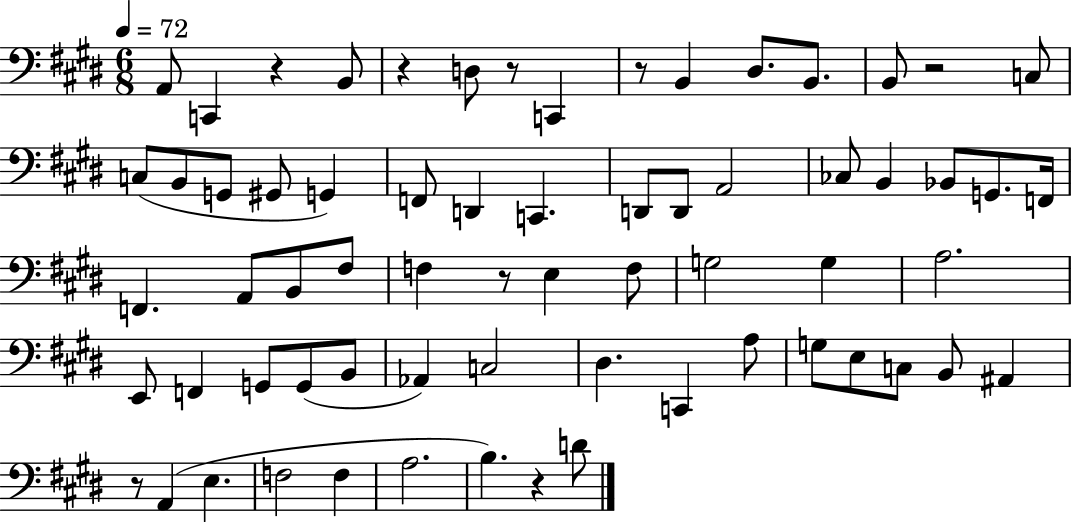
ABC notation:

X:1
T:
M:6/8
L:1/8
Q:1/4=72
K:E clef=bass
A,, =C,,2 z2 B,, | z2 =D, z =C,,2 | z B,,2 D,3/2 B,,3/2 | B,, z4 =C, |
(=C, B,, =G,, ^G,, =G,,2) | =F,, =D,,2 =C,,3 | =D,, =D,, A,,4 | _C, B,,2 _B,, =G,,3/2 =F,,/2 |
=F,,3 A,, B,, ^F, | =F,2 z E,2 =F, | =G,4 =G,2 | A,6 |
E,, =F,,2 =G,, (=G,, B,, | _A,,2) =C,4 | D,3 =C,,2 A, | =G, E, =C, B,, ^A,,2 |
z (A,,2 E,3 | =F,4 =F,2 | A,6 | B,3) z2 =D |]